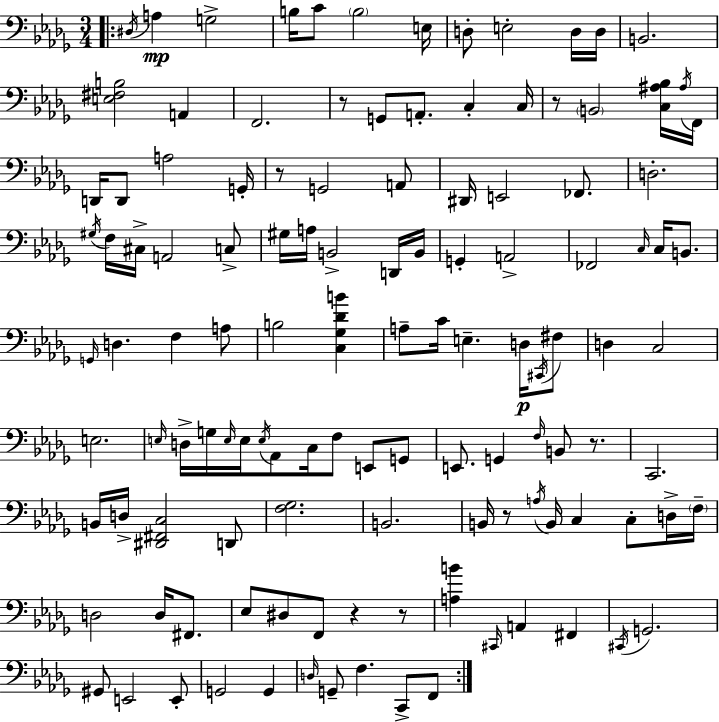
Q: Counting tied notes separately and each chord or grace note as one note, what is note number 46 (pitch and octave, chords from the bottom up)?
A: Fb2